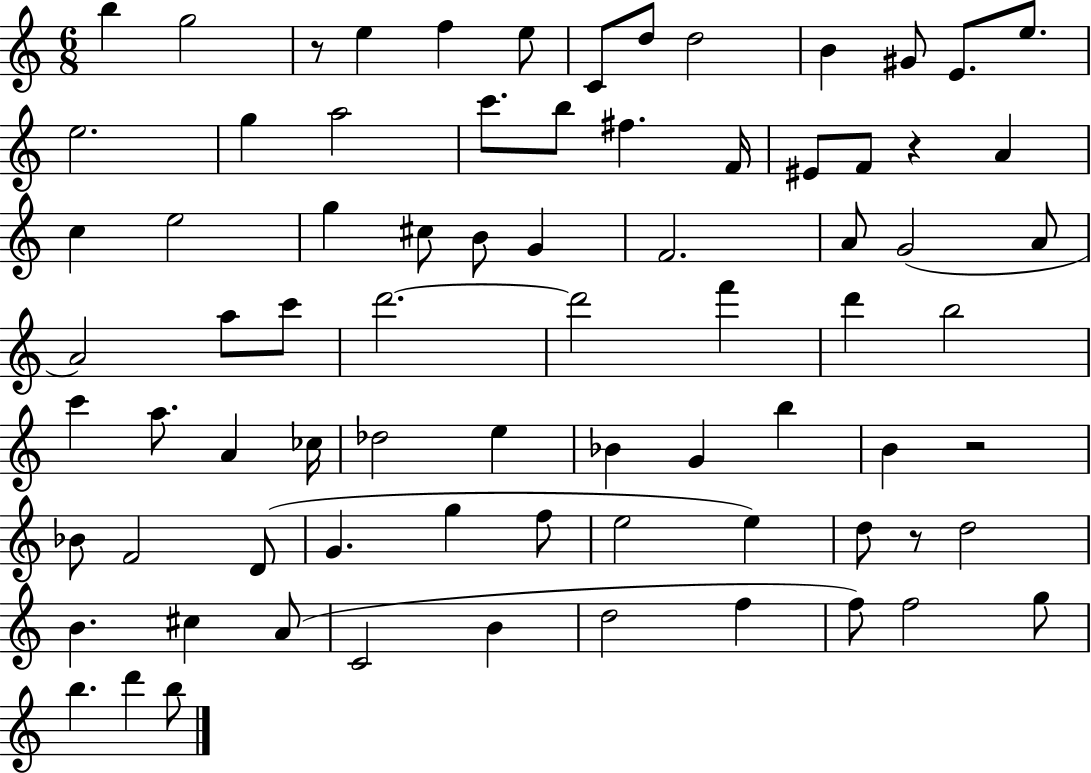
{
  \clef treble
  \numericTimeSignature
  \time 6/8
  \key c \major
  b''4 g''2 | r8 e''4 f''4 e''8 | c'8 d''8 d''2 | b'4 gis'8 e'8. e''8. | \break e''2. | g''4 a''2 | c'''8. b''8 fis''4. f'16 | eis'8 f'8 r4 a'4 | \break c''4 e''2 | g''4 cis''8 b'8 g'4 | f'2. | a'8 g'2( a'8 | \break a'2) a''8 c'''8 | d'''2.~ | d'''2 f'''4 | d'''4 b''2 | \break c'''4 a''8. a'4 ces''16 | des''2 e''4 | bes'4 g'4 b''4 | b'4 r2 | \break bes'8 f'2 d'8( | g'4. g''4 f''8 | e''2 e''4) | d''8 r8 d''2 | \break b'4. cis''4 a'8( | c'2 b'4 | d''2 f''4 | f''8) f''2 g''8 | \break b''4. d'''4 b''8 | \bar "|."
}